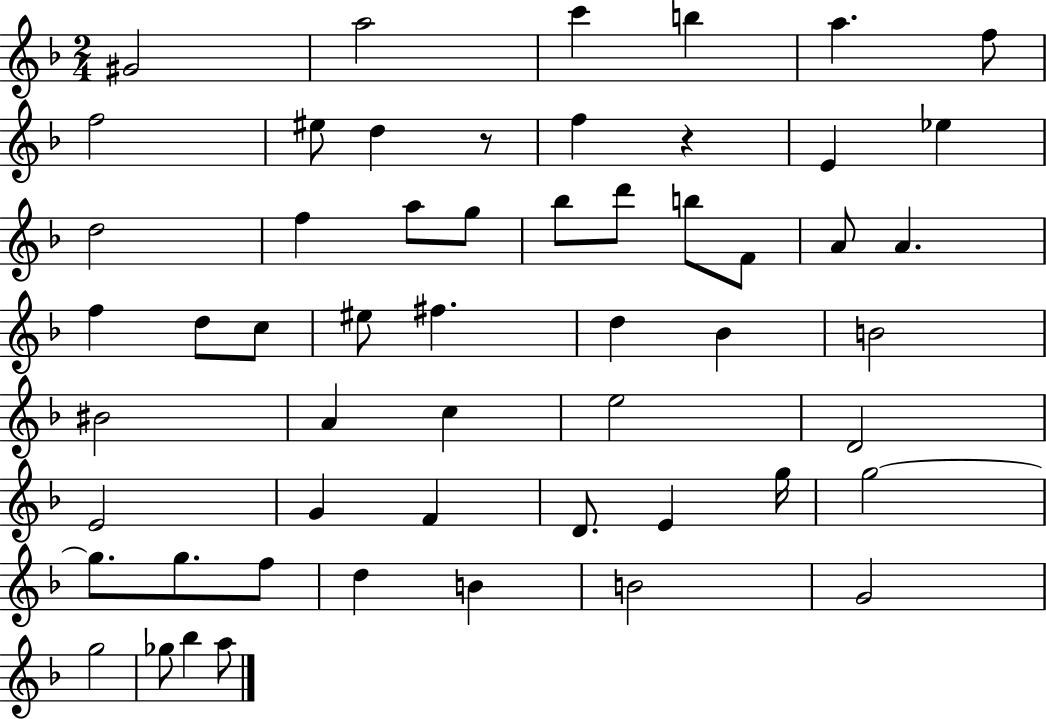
G#4/h A5/h C6/q B5/q A5/q. F5/e F5/h E#5/e D5/q R/e F5/q R/q E4/q Eb5/q D5/h F5/q A5/e G5/e Bb5/e D6/e B5/e F4/e A4/e A4/q. F5/q D5/e C5/e E#5/e F#5/q. D5/q Bb4/q B4/h B#4/h A4/q C5/q E5/h D4/h E4/h G4/q F4/q D4/e. E4/q G5/s G5/h G5/e. G5/e. F5/e D5/q B4/q B4/h G4/h G5/h Gb5/e Bb5/q A5/e